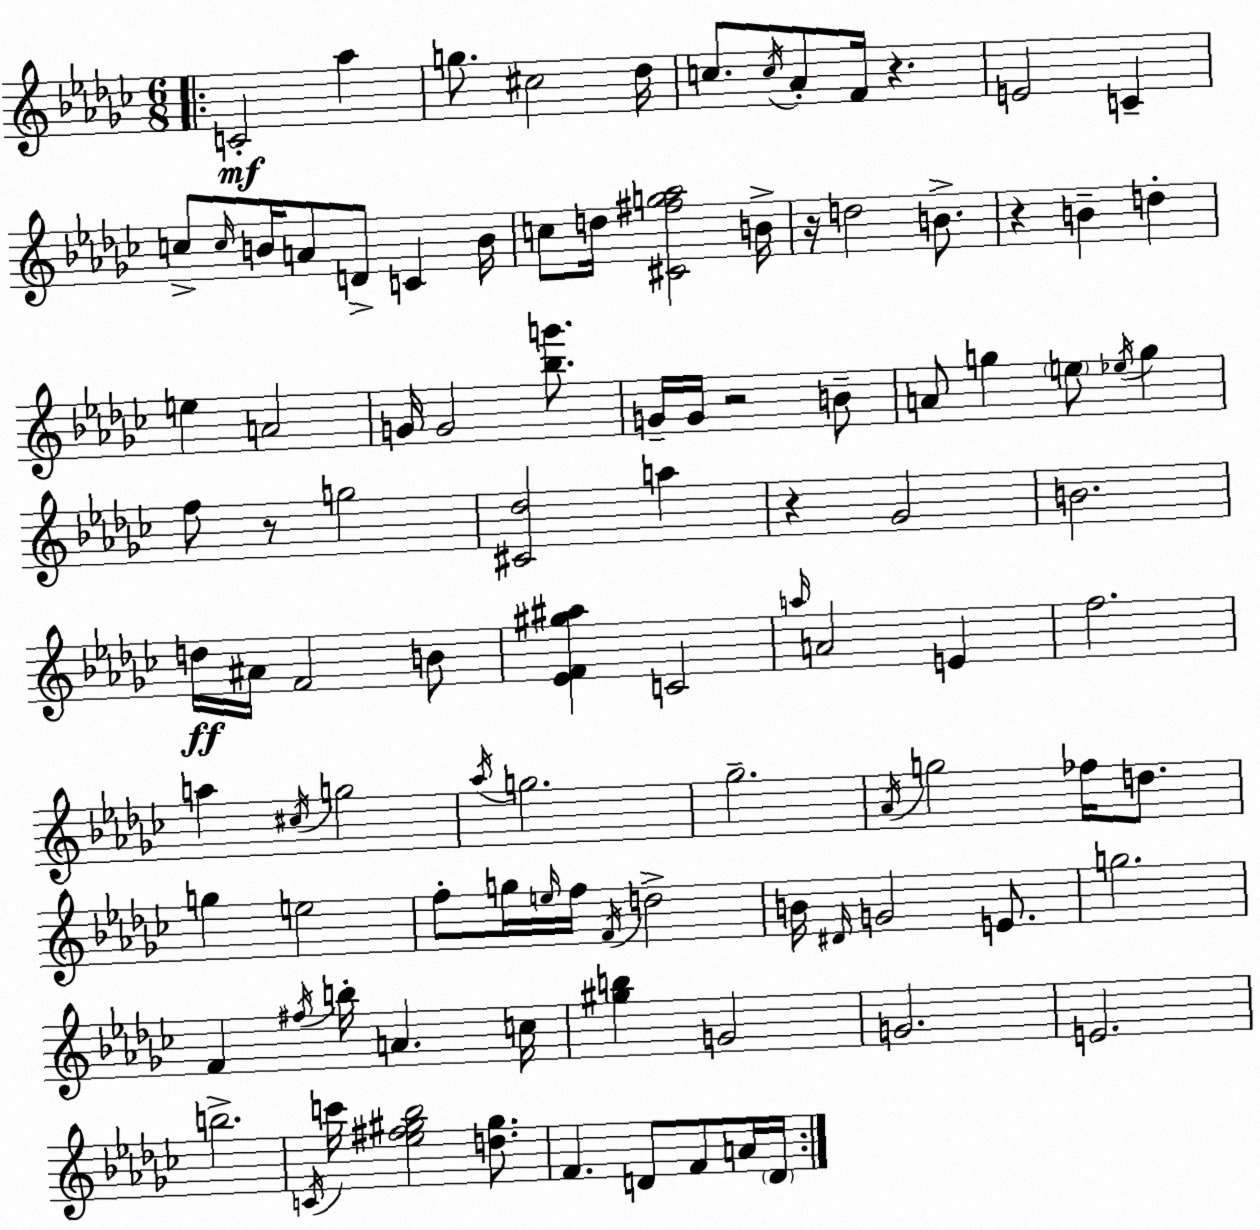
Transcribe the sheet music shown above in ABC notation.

X:1
T:
M:6/8
L:1/8
K:Ebm
|: !mf!.=C4 a2 | =g3/2 ^c4 d/2 | =c3/2 {/=c/2} .A F/2 z3 | =E4 !tenuto!=C2 |
!accent!=c {=c/2} =B/2 =A !accent!=D =C2 =B/2 | =c =d/2 [^C^f=ga]4 !accent!=B/2 | z/2 =d4 !accent!=B3/2 | z2 !tenuto!=B2 .=d2 |
=e2 =A4 | =G/2 =G4 [b=g']3/2 | !tenuto!=G/2 =G/2 z4 !tenuto!=B | =A =g2 =e {/_e/2} =g2 |
f z =g4 | [^Cd]4 =a2 | z2 G4 | =B6 |
!ff!=d/2 ^A/2 F4 =B | [EF^g^a]2 =C4 | {=a/2} =A4 =E2 | f6 |
=a2 {/^c/2} =g4 | {/a/2} =g6 | !tenuto!g6 | {/A/2} =g4 _f/2 =d3/2 |
=g2 =e4 | .f =g/2 {=e/2} f/2 {/F/2} !accent!=d4 | =B/2 {^D/2} =G4 =E3/2 | =g6 |
F2 {/^f/2} .=b/2 =A3 =c/2 | [^g=b]2 =G4 | =G6 | =E6 |
!accent!=b6 | {/=C/2} =c'/2 [e^f^gb]4 [=d^g]3/2 | F3 =D F =A/2 =D/2 :|